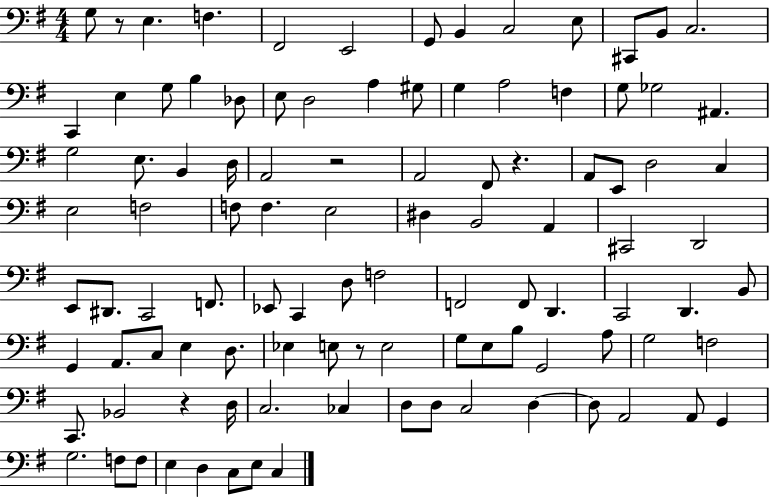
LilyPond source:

{
  \clef bass
  \numericTimeSignature
  \time 4/4
  \key g \major
  g8 r8 e4. f4. | fis,2 e,2 | g,8 b,4 c2 e8 | cis,8 b,8 c2. | \break c,4 e4 g8 b4 des8 | e8 d2 a4 gis8 | g4 a2 f4 | g8 ges2 ais,4. | \break g2 e8. b,4 d16 | a,2 r2 | a,2 fis,8 r4. | a,8 e,8 d2 c4 | \break e2 f2 | f8 f4. e2 | dis4 b,2 a,4 | cis,2 d,2 | \break e,8 dis,8. c,2 f,8. | ees,8 c,4 d8 f2 | f,2 f,8 d,4. | c,2 d,4. b,8 | \break g,4 a,8. c8 e4 d8. | ees4 e8 r8 e2 | g8 e8 b8 g,2 a8 | g2 f2 | \break c,8. bes,2 r4 d16 | c2. ces4 | d8 d8 c2 d4~ | d8 a,2 a,8 g,4 | \break g2. f8 f8 | e4 d4 c8 e8 c4 | \bar "|."
}